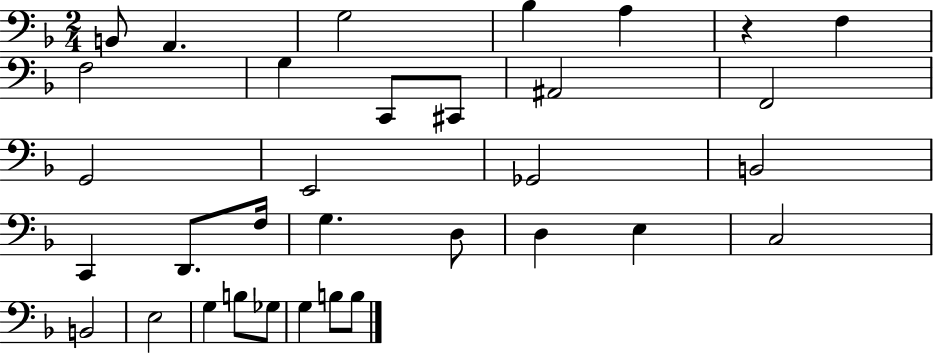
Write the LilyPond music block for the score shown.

{
  \clef bass
  \numericTimeSignature
  \time 2/4
  \key f \major
  b,8 a,4. | g2 | bes4 a4 | r4 f4 | \break f2 | g4 c,8 cis,8 | ais,2 | f,2 | \break g,2 | e,2 | ges,2 | b,2 | \break c,4 d,8. f16 | g4. d8 | d4 e4 | c2 | \break b,2 | e2 | g4 b8 ges8 | g4 b8 b8 | \break \bar "|."
}